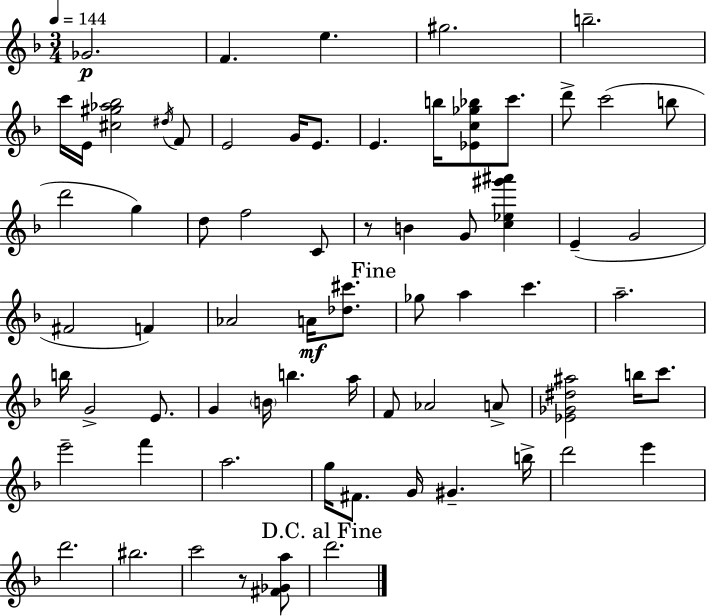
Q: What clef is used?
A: treble